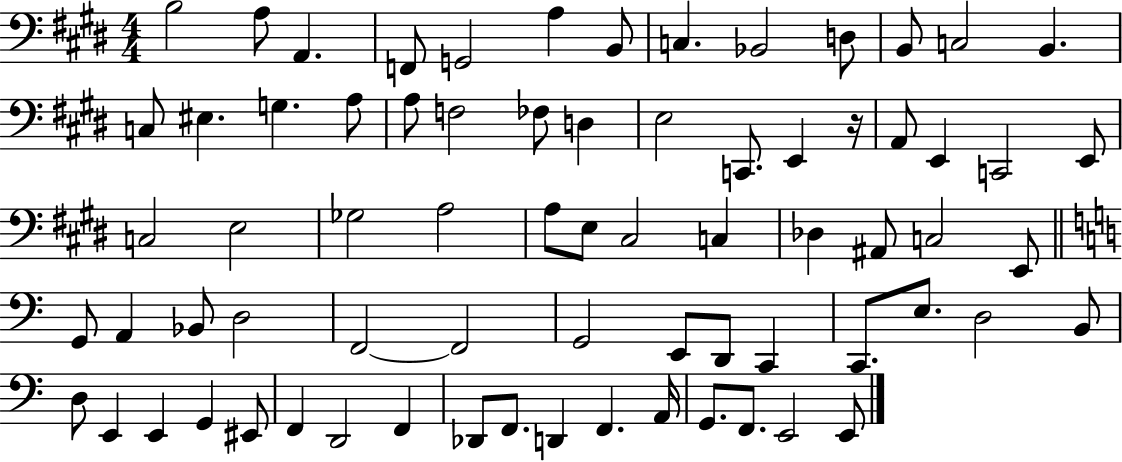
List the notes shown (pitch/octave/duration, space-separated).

B3/h A3/e A2/q. F2/e G2/h A3/q B2/e C3/q. Bb2/h D3/e B2/e C3/h B2/q. C3/e E#3/q. G3/q. A3/e A3/e F3/h Fb3/e D3/q E3/h C2/e. E2/q R/s A2/e E2/q C2/h E2/e C3/h E3/h Gb3/h A3/h A3/e E3/e C#3/h C3/q Db3/q A#2/e C3/h E2/e G2/e A2/q Bb2/e D3/h F2/h F2/h G2/h E2/e D2/e C2/q C2/e. E3/e. D3/h B2/e D3/e E2/q E2/q G2/q E#2/e F2/q D2/h F2/q Db2/e F2/e. D2/q F2/q. A2/s G2/e. F2/e. E2/h E2/e